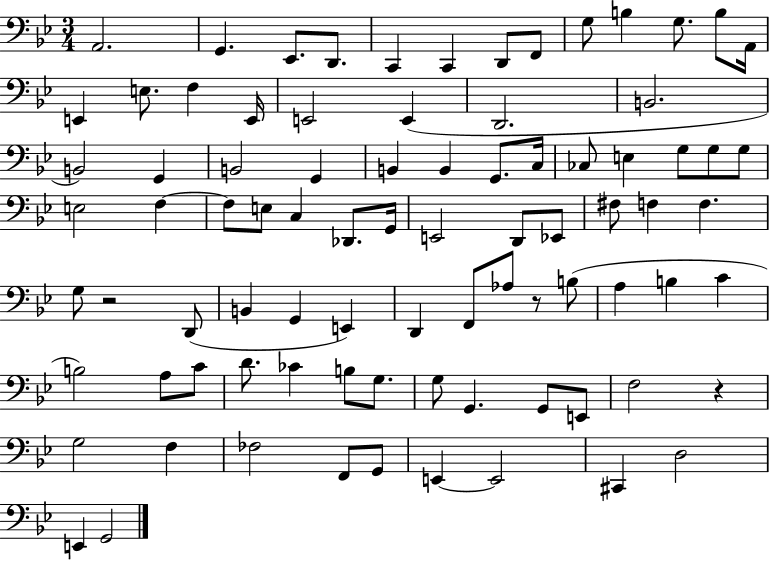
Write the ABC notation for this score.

X:1
T:
M:3/4
L:1/8
K:Bb clef=bass
A,,6 | G,,3 E,,3/2 D,,3/2 | C,,2 C,,2 D,, F,, | G, =B,2 G,3/2 =B, A,,/2 |
=E,,2 =E,3/2 F,2 =E,,/2 | =E,,4 (=E,,2 | D,,6 | =B,,6 |
=B,,4) G,,2 | =B,,4 G,,2 | =B,,2 =B,,2 G,,3/2 C,/2 | _C, =E,2 G, G, G, |
=E,4 F,2- | F, =E, C,2 _D,,3/2 G,,/2 | =E,,4 D,, _E,, | ^F, =F,2 =F,3 |
G, z4 (D,, | =B,,2 G,,2 =E,,2) | D,,2 F,, _A, z (=B, | A,2 =B,2 C2 |
=B,4) A, C | D3/2 _C2 =B, G,3/2 | G, G,,3 G,, =E,, | F,4 z2 |
G,4 F,2 | _F,4 =F,, G,, | =E,,2- =E,,4 | ^C,,2 D,4 |
=E,,2 G,,4 |]